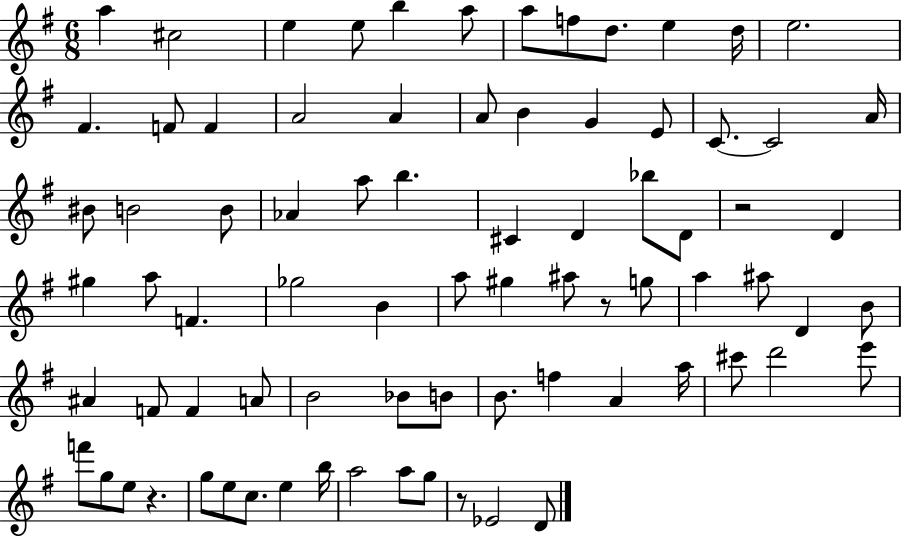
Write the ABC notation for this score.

X:1
T:
M:6/8
L:1/8
K:G
a2 ^c4 | e2 e b2 a | a =f d3/2 e2 d/2 | e6 |
F3 =F =F2 | A4 A2 | A B2 G2 E | C3/2- C4 A/2 |
^B =B4 =B | _A2 =a b3 | ^C2 D2 _b D | z4 D2 |
^g2 a =F3 | _g4 B2 | a ^g2 ^a z =g | a2 ^a D2 B |
^A2 =F =F2 =A | B4 _B =B | B3/2 =f2 A2 a/2 | ^c' d'4 e' |
=f' g e z3 | g e c3/2 e2 b/2 | a4 a g | z _E4 D |]